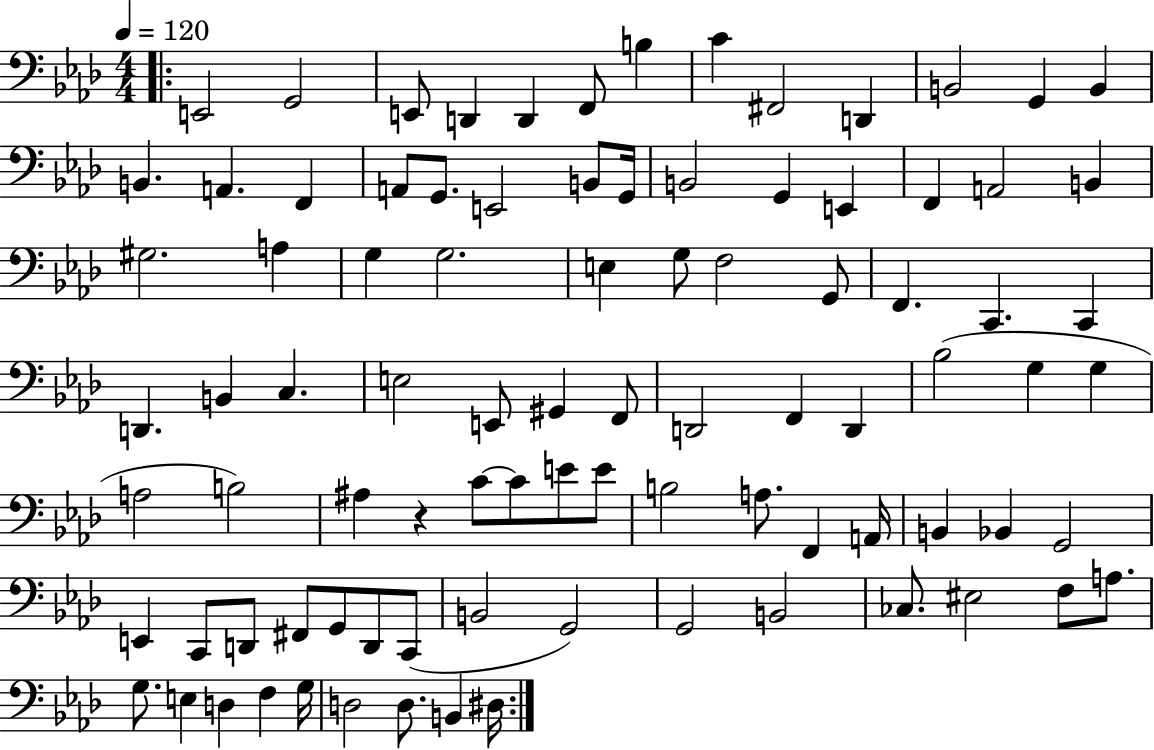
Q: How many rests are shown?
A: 1